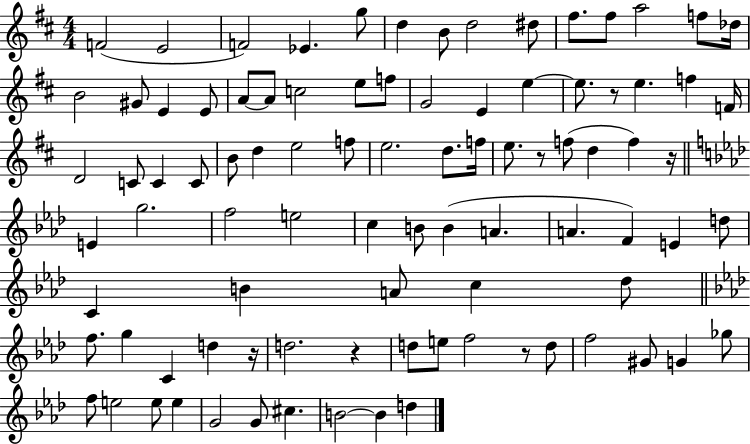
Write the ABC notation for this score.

X:1
T:
M:4/4
L:1/8
K:D
(=F4 E4 | =F4) _E3 g | d2 B d4 ^d | f3/2 f a4 =f _d/2 |
B4 ^G E2 E | A- A =c4 e =f | G4 E2 e2- | e3/2 z e3 =f2 =F/2 |
D4 =C =C2 =C | B d2 e4 =f | e6 d3/2 =f/2 | e3/2 z (=f d2 =f2) z/2 ||
K:Fm
=E2 g6 | f4 =e4 | c2 =B (=B2 =A3 | =A3 F2) =E2 =d |
C2 =B2 =A c2 d ||
K:Ab
f3/2 g2 C2 =d2 z/2 | =d6 z2 | =d =e f4 z =d | f4 ^G =G2 _g |
f =e4 =e =e2 | G4 G ^c3 | =B4- =B2 =d2 |]